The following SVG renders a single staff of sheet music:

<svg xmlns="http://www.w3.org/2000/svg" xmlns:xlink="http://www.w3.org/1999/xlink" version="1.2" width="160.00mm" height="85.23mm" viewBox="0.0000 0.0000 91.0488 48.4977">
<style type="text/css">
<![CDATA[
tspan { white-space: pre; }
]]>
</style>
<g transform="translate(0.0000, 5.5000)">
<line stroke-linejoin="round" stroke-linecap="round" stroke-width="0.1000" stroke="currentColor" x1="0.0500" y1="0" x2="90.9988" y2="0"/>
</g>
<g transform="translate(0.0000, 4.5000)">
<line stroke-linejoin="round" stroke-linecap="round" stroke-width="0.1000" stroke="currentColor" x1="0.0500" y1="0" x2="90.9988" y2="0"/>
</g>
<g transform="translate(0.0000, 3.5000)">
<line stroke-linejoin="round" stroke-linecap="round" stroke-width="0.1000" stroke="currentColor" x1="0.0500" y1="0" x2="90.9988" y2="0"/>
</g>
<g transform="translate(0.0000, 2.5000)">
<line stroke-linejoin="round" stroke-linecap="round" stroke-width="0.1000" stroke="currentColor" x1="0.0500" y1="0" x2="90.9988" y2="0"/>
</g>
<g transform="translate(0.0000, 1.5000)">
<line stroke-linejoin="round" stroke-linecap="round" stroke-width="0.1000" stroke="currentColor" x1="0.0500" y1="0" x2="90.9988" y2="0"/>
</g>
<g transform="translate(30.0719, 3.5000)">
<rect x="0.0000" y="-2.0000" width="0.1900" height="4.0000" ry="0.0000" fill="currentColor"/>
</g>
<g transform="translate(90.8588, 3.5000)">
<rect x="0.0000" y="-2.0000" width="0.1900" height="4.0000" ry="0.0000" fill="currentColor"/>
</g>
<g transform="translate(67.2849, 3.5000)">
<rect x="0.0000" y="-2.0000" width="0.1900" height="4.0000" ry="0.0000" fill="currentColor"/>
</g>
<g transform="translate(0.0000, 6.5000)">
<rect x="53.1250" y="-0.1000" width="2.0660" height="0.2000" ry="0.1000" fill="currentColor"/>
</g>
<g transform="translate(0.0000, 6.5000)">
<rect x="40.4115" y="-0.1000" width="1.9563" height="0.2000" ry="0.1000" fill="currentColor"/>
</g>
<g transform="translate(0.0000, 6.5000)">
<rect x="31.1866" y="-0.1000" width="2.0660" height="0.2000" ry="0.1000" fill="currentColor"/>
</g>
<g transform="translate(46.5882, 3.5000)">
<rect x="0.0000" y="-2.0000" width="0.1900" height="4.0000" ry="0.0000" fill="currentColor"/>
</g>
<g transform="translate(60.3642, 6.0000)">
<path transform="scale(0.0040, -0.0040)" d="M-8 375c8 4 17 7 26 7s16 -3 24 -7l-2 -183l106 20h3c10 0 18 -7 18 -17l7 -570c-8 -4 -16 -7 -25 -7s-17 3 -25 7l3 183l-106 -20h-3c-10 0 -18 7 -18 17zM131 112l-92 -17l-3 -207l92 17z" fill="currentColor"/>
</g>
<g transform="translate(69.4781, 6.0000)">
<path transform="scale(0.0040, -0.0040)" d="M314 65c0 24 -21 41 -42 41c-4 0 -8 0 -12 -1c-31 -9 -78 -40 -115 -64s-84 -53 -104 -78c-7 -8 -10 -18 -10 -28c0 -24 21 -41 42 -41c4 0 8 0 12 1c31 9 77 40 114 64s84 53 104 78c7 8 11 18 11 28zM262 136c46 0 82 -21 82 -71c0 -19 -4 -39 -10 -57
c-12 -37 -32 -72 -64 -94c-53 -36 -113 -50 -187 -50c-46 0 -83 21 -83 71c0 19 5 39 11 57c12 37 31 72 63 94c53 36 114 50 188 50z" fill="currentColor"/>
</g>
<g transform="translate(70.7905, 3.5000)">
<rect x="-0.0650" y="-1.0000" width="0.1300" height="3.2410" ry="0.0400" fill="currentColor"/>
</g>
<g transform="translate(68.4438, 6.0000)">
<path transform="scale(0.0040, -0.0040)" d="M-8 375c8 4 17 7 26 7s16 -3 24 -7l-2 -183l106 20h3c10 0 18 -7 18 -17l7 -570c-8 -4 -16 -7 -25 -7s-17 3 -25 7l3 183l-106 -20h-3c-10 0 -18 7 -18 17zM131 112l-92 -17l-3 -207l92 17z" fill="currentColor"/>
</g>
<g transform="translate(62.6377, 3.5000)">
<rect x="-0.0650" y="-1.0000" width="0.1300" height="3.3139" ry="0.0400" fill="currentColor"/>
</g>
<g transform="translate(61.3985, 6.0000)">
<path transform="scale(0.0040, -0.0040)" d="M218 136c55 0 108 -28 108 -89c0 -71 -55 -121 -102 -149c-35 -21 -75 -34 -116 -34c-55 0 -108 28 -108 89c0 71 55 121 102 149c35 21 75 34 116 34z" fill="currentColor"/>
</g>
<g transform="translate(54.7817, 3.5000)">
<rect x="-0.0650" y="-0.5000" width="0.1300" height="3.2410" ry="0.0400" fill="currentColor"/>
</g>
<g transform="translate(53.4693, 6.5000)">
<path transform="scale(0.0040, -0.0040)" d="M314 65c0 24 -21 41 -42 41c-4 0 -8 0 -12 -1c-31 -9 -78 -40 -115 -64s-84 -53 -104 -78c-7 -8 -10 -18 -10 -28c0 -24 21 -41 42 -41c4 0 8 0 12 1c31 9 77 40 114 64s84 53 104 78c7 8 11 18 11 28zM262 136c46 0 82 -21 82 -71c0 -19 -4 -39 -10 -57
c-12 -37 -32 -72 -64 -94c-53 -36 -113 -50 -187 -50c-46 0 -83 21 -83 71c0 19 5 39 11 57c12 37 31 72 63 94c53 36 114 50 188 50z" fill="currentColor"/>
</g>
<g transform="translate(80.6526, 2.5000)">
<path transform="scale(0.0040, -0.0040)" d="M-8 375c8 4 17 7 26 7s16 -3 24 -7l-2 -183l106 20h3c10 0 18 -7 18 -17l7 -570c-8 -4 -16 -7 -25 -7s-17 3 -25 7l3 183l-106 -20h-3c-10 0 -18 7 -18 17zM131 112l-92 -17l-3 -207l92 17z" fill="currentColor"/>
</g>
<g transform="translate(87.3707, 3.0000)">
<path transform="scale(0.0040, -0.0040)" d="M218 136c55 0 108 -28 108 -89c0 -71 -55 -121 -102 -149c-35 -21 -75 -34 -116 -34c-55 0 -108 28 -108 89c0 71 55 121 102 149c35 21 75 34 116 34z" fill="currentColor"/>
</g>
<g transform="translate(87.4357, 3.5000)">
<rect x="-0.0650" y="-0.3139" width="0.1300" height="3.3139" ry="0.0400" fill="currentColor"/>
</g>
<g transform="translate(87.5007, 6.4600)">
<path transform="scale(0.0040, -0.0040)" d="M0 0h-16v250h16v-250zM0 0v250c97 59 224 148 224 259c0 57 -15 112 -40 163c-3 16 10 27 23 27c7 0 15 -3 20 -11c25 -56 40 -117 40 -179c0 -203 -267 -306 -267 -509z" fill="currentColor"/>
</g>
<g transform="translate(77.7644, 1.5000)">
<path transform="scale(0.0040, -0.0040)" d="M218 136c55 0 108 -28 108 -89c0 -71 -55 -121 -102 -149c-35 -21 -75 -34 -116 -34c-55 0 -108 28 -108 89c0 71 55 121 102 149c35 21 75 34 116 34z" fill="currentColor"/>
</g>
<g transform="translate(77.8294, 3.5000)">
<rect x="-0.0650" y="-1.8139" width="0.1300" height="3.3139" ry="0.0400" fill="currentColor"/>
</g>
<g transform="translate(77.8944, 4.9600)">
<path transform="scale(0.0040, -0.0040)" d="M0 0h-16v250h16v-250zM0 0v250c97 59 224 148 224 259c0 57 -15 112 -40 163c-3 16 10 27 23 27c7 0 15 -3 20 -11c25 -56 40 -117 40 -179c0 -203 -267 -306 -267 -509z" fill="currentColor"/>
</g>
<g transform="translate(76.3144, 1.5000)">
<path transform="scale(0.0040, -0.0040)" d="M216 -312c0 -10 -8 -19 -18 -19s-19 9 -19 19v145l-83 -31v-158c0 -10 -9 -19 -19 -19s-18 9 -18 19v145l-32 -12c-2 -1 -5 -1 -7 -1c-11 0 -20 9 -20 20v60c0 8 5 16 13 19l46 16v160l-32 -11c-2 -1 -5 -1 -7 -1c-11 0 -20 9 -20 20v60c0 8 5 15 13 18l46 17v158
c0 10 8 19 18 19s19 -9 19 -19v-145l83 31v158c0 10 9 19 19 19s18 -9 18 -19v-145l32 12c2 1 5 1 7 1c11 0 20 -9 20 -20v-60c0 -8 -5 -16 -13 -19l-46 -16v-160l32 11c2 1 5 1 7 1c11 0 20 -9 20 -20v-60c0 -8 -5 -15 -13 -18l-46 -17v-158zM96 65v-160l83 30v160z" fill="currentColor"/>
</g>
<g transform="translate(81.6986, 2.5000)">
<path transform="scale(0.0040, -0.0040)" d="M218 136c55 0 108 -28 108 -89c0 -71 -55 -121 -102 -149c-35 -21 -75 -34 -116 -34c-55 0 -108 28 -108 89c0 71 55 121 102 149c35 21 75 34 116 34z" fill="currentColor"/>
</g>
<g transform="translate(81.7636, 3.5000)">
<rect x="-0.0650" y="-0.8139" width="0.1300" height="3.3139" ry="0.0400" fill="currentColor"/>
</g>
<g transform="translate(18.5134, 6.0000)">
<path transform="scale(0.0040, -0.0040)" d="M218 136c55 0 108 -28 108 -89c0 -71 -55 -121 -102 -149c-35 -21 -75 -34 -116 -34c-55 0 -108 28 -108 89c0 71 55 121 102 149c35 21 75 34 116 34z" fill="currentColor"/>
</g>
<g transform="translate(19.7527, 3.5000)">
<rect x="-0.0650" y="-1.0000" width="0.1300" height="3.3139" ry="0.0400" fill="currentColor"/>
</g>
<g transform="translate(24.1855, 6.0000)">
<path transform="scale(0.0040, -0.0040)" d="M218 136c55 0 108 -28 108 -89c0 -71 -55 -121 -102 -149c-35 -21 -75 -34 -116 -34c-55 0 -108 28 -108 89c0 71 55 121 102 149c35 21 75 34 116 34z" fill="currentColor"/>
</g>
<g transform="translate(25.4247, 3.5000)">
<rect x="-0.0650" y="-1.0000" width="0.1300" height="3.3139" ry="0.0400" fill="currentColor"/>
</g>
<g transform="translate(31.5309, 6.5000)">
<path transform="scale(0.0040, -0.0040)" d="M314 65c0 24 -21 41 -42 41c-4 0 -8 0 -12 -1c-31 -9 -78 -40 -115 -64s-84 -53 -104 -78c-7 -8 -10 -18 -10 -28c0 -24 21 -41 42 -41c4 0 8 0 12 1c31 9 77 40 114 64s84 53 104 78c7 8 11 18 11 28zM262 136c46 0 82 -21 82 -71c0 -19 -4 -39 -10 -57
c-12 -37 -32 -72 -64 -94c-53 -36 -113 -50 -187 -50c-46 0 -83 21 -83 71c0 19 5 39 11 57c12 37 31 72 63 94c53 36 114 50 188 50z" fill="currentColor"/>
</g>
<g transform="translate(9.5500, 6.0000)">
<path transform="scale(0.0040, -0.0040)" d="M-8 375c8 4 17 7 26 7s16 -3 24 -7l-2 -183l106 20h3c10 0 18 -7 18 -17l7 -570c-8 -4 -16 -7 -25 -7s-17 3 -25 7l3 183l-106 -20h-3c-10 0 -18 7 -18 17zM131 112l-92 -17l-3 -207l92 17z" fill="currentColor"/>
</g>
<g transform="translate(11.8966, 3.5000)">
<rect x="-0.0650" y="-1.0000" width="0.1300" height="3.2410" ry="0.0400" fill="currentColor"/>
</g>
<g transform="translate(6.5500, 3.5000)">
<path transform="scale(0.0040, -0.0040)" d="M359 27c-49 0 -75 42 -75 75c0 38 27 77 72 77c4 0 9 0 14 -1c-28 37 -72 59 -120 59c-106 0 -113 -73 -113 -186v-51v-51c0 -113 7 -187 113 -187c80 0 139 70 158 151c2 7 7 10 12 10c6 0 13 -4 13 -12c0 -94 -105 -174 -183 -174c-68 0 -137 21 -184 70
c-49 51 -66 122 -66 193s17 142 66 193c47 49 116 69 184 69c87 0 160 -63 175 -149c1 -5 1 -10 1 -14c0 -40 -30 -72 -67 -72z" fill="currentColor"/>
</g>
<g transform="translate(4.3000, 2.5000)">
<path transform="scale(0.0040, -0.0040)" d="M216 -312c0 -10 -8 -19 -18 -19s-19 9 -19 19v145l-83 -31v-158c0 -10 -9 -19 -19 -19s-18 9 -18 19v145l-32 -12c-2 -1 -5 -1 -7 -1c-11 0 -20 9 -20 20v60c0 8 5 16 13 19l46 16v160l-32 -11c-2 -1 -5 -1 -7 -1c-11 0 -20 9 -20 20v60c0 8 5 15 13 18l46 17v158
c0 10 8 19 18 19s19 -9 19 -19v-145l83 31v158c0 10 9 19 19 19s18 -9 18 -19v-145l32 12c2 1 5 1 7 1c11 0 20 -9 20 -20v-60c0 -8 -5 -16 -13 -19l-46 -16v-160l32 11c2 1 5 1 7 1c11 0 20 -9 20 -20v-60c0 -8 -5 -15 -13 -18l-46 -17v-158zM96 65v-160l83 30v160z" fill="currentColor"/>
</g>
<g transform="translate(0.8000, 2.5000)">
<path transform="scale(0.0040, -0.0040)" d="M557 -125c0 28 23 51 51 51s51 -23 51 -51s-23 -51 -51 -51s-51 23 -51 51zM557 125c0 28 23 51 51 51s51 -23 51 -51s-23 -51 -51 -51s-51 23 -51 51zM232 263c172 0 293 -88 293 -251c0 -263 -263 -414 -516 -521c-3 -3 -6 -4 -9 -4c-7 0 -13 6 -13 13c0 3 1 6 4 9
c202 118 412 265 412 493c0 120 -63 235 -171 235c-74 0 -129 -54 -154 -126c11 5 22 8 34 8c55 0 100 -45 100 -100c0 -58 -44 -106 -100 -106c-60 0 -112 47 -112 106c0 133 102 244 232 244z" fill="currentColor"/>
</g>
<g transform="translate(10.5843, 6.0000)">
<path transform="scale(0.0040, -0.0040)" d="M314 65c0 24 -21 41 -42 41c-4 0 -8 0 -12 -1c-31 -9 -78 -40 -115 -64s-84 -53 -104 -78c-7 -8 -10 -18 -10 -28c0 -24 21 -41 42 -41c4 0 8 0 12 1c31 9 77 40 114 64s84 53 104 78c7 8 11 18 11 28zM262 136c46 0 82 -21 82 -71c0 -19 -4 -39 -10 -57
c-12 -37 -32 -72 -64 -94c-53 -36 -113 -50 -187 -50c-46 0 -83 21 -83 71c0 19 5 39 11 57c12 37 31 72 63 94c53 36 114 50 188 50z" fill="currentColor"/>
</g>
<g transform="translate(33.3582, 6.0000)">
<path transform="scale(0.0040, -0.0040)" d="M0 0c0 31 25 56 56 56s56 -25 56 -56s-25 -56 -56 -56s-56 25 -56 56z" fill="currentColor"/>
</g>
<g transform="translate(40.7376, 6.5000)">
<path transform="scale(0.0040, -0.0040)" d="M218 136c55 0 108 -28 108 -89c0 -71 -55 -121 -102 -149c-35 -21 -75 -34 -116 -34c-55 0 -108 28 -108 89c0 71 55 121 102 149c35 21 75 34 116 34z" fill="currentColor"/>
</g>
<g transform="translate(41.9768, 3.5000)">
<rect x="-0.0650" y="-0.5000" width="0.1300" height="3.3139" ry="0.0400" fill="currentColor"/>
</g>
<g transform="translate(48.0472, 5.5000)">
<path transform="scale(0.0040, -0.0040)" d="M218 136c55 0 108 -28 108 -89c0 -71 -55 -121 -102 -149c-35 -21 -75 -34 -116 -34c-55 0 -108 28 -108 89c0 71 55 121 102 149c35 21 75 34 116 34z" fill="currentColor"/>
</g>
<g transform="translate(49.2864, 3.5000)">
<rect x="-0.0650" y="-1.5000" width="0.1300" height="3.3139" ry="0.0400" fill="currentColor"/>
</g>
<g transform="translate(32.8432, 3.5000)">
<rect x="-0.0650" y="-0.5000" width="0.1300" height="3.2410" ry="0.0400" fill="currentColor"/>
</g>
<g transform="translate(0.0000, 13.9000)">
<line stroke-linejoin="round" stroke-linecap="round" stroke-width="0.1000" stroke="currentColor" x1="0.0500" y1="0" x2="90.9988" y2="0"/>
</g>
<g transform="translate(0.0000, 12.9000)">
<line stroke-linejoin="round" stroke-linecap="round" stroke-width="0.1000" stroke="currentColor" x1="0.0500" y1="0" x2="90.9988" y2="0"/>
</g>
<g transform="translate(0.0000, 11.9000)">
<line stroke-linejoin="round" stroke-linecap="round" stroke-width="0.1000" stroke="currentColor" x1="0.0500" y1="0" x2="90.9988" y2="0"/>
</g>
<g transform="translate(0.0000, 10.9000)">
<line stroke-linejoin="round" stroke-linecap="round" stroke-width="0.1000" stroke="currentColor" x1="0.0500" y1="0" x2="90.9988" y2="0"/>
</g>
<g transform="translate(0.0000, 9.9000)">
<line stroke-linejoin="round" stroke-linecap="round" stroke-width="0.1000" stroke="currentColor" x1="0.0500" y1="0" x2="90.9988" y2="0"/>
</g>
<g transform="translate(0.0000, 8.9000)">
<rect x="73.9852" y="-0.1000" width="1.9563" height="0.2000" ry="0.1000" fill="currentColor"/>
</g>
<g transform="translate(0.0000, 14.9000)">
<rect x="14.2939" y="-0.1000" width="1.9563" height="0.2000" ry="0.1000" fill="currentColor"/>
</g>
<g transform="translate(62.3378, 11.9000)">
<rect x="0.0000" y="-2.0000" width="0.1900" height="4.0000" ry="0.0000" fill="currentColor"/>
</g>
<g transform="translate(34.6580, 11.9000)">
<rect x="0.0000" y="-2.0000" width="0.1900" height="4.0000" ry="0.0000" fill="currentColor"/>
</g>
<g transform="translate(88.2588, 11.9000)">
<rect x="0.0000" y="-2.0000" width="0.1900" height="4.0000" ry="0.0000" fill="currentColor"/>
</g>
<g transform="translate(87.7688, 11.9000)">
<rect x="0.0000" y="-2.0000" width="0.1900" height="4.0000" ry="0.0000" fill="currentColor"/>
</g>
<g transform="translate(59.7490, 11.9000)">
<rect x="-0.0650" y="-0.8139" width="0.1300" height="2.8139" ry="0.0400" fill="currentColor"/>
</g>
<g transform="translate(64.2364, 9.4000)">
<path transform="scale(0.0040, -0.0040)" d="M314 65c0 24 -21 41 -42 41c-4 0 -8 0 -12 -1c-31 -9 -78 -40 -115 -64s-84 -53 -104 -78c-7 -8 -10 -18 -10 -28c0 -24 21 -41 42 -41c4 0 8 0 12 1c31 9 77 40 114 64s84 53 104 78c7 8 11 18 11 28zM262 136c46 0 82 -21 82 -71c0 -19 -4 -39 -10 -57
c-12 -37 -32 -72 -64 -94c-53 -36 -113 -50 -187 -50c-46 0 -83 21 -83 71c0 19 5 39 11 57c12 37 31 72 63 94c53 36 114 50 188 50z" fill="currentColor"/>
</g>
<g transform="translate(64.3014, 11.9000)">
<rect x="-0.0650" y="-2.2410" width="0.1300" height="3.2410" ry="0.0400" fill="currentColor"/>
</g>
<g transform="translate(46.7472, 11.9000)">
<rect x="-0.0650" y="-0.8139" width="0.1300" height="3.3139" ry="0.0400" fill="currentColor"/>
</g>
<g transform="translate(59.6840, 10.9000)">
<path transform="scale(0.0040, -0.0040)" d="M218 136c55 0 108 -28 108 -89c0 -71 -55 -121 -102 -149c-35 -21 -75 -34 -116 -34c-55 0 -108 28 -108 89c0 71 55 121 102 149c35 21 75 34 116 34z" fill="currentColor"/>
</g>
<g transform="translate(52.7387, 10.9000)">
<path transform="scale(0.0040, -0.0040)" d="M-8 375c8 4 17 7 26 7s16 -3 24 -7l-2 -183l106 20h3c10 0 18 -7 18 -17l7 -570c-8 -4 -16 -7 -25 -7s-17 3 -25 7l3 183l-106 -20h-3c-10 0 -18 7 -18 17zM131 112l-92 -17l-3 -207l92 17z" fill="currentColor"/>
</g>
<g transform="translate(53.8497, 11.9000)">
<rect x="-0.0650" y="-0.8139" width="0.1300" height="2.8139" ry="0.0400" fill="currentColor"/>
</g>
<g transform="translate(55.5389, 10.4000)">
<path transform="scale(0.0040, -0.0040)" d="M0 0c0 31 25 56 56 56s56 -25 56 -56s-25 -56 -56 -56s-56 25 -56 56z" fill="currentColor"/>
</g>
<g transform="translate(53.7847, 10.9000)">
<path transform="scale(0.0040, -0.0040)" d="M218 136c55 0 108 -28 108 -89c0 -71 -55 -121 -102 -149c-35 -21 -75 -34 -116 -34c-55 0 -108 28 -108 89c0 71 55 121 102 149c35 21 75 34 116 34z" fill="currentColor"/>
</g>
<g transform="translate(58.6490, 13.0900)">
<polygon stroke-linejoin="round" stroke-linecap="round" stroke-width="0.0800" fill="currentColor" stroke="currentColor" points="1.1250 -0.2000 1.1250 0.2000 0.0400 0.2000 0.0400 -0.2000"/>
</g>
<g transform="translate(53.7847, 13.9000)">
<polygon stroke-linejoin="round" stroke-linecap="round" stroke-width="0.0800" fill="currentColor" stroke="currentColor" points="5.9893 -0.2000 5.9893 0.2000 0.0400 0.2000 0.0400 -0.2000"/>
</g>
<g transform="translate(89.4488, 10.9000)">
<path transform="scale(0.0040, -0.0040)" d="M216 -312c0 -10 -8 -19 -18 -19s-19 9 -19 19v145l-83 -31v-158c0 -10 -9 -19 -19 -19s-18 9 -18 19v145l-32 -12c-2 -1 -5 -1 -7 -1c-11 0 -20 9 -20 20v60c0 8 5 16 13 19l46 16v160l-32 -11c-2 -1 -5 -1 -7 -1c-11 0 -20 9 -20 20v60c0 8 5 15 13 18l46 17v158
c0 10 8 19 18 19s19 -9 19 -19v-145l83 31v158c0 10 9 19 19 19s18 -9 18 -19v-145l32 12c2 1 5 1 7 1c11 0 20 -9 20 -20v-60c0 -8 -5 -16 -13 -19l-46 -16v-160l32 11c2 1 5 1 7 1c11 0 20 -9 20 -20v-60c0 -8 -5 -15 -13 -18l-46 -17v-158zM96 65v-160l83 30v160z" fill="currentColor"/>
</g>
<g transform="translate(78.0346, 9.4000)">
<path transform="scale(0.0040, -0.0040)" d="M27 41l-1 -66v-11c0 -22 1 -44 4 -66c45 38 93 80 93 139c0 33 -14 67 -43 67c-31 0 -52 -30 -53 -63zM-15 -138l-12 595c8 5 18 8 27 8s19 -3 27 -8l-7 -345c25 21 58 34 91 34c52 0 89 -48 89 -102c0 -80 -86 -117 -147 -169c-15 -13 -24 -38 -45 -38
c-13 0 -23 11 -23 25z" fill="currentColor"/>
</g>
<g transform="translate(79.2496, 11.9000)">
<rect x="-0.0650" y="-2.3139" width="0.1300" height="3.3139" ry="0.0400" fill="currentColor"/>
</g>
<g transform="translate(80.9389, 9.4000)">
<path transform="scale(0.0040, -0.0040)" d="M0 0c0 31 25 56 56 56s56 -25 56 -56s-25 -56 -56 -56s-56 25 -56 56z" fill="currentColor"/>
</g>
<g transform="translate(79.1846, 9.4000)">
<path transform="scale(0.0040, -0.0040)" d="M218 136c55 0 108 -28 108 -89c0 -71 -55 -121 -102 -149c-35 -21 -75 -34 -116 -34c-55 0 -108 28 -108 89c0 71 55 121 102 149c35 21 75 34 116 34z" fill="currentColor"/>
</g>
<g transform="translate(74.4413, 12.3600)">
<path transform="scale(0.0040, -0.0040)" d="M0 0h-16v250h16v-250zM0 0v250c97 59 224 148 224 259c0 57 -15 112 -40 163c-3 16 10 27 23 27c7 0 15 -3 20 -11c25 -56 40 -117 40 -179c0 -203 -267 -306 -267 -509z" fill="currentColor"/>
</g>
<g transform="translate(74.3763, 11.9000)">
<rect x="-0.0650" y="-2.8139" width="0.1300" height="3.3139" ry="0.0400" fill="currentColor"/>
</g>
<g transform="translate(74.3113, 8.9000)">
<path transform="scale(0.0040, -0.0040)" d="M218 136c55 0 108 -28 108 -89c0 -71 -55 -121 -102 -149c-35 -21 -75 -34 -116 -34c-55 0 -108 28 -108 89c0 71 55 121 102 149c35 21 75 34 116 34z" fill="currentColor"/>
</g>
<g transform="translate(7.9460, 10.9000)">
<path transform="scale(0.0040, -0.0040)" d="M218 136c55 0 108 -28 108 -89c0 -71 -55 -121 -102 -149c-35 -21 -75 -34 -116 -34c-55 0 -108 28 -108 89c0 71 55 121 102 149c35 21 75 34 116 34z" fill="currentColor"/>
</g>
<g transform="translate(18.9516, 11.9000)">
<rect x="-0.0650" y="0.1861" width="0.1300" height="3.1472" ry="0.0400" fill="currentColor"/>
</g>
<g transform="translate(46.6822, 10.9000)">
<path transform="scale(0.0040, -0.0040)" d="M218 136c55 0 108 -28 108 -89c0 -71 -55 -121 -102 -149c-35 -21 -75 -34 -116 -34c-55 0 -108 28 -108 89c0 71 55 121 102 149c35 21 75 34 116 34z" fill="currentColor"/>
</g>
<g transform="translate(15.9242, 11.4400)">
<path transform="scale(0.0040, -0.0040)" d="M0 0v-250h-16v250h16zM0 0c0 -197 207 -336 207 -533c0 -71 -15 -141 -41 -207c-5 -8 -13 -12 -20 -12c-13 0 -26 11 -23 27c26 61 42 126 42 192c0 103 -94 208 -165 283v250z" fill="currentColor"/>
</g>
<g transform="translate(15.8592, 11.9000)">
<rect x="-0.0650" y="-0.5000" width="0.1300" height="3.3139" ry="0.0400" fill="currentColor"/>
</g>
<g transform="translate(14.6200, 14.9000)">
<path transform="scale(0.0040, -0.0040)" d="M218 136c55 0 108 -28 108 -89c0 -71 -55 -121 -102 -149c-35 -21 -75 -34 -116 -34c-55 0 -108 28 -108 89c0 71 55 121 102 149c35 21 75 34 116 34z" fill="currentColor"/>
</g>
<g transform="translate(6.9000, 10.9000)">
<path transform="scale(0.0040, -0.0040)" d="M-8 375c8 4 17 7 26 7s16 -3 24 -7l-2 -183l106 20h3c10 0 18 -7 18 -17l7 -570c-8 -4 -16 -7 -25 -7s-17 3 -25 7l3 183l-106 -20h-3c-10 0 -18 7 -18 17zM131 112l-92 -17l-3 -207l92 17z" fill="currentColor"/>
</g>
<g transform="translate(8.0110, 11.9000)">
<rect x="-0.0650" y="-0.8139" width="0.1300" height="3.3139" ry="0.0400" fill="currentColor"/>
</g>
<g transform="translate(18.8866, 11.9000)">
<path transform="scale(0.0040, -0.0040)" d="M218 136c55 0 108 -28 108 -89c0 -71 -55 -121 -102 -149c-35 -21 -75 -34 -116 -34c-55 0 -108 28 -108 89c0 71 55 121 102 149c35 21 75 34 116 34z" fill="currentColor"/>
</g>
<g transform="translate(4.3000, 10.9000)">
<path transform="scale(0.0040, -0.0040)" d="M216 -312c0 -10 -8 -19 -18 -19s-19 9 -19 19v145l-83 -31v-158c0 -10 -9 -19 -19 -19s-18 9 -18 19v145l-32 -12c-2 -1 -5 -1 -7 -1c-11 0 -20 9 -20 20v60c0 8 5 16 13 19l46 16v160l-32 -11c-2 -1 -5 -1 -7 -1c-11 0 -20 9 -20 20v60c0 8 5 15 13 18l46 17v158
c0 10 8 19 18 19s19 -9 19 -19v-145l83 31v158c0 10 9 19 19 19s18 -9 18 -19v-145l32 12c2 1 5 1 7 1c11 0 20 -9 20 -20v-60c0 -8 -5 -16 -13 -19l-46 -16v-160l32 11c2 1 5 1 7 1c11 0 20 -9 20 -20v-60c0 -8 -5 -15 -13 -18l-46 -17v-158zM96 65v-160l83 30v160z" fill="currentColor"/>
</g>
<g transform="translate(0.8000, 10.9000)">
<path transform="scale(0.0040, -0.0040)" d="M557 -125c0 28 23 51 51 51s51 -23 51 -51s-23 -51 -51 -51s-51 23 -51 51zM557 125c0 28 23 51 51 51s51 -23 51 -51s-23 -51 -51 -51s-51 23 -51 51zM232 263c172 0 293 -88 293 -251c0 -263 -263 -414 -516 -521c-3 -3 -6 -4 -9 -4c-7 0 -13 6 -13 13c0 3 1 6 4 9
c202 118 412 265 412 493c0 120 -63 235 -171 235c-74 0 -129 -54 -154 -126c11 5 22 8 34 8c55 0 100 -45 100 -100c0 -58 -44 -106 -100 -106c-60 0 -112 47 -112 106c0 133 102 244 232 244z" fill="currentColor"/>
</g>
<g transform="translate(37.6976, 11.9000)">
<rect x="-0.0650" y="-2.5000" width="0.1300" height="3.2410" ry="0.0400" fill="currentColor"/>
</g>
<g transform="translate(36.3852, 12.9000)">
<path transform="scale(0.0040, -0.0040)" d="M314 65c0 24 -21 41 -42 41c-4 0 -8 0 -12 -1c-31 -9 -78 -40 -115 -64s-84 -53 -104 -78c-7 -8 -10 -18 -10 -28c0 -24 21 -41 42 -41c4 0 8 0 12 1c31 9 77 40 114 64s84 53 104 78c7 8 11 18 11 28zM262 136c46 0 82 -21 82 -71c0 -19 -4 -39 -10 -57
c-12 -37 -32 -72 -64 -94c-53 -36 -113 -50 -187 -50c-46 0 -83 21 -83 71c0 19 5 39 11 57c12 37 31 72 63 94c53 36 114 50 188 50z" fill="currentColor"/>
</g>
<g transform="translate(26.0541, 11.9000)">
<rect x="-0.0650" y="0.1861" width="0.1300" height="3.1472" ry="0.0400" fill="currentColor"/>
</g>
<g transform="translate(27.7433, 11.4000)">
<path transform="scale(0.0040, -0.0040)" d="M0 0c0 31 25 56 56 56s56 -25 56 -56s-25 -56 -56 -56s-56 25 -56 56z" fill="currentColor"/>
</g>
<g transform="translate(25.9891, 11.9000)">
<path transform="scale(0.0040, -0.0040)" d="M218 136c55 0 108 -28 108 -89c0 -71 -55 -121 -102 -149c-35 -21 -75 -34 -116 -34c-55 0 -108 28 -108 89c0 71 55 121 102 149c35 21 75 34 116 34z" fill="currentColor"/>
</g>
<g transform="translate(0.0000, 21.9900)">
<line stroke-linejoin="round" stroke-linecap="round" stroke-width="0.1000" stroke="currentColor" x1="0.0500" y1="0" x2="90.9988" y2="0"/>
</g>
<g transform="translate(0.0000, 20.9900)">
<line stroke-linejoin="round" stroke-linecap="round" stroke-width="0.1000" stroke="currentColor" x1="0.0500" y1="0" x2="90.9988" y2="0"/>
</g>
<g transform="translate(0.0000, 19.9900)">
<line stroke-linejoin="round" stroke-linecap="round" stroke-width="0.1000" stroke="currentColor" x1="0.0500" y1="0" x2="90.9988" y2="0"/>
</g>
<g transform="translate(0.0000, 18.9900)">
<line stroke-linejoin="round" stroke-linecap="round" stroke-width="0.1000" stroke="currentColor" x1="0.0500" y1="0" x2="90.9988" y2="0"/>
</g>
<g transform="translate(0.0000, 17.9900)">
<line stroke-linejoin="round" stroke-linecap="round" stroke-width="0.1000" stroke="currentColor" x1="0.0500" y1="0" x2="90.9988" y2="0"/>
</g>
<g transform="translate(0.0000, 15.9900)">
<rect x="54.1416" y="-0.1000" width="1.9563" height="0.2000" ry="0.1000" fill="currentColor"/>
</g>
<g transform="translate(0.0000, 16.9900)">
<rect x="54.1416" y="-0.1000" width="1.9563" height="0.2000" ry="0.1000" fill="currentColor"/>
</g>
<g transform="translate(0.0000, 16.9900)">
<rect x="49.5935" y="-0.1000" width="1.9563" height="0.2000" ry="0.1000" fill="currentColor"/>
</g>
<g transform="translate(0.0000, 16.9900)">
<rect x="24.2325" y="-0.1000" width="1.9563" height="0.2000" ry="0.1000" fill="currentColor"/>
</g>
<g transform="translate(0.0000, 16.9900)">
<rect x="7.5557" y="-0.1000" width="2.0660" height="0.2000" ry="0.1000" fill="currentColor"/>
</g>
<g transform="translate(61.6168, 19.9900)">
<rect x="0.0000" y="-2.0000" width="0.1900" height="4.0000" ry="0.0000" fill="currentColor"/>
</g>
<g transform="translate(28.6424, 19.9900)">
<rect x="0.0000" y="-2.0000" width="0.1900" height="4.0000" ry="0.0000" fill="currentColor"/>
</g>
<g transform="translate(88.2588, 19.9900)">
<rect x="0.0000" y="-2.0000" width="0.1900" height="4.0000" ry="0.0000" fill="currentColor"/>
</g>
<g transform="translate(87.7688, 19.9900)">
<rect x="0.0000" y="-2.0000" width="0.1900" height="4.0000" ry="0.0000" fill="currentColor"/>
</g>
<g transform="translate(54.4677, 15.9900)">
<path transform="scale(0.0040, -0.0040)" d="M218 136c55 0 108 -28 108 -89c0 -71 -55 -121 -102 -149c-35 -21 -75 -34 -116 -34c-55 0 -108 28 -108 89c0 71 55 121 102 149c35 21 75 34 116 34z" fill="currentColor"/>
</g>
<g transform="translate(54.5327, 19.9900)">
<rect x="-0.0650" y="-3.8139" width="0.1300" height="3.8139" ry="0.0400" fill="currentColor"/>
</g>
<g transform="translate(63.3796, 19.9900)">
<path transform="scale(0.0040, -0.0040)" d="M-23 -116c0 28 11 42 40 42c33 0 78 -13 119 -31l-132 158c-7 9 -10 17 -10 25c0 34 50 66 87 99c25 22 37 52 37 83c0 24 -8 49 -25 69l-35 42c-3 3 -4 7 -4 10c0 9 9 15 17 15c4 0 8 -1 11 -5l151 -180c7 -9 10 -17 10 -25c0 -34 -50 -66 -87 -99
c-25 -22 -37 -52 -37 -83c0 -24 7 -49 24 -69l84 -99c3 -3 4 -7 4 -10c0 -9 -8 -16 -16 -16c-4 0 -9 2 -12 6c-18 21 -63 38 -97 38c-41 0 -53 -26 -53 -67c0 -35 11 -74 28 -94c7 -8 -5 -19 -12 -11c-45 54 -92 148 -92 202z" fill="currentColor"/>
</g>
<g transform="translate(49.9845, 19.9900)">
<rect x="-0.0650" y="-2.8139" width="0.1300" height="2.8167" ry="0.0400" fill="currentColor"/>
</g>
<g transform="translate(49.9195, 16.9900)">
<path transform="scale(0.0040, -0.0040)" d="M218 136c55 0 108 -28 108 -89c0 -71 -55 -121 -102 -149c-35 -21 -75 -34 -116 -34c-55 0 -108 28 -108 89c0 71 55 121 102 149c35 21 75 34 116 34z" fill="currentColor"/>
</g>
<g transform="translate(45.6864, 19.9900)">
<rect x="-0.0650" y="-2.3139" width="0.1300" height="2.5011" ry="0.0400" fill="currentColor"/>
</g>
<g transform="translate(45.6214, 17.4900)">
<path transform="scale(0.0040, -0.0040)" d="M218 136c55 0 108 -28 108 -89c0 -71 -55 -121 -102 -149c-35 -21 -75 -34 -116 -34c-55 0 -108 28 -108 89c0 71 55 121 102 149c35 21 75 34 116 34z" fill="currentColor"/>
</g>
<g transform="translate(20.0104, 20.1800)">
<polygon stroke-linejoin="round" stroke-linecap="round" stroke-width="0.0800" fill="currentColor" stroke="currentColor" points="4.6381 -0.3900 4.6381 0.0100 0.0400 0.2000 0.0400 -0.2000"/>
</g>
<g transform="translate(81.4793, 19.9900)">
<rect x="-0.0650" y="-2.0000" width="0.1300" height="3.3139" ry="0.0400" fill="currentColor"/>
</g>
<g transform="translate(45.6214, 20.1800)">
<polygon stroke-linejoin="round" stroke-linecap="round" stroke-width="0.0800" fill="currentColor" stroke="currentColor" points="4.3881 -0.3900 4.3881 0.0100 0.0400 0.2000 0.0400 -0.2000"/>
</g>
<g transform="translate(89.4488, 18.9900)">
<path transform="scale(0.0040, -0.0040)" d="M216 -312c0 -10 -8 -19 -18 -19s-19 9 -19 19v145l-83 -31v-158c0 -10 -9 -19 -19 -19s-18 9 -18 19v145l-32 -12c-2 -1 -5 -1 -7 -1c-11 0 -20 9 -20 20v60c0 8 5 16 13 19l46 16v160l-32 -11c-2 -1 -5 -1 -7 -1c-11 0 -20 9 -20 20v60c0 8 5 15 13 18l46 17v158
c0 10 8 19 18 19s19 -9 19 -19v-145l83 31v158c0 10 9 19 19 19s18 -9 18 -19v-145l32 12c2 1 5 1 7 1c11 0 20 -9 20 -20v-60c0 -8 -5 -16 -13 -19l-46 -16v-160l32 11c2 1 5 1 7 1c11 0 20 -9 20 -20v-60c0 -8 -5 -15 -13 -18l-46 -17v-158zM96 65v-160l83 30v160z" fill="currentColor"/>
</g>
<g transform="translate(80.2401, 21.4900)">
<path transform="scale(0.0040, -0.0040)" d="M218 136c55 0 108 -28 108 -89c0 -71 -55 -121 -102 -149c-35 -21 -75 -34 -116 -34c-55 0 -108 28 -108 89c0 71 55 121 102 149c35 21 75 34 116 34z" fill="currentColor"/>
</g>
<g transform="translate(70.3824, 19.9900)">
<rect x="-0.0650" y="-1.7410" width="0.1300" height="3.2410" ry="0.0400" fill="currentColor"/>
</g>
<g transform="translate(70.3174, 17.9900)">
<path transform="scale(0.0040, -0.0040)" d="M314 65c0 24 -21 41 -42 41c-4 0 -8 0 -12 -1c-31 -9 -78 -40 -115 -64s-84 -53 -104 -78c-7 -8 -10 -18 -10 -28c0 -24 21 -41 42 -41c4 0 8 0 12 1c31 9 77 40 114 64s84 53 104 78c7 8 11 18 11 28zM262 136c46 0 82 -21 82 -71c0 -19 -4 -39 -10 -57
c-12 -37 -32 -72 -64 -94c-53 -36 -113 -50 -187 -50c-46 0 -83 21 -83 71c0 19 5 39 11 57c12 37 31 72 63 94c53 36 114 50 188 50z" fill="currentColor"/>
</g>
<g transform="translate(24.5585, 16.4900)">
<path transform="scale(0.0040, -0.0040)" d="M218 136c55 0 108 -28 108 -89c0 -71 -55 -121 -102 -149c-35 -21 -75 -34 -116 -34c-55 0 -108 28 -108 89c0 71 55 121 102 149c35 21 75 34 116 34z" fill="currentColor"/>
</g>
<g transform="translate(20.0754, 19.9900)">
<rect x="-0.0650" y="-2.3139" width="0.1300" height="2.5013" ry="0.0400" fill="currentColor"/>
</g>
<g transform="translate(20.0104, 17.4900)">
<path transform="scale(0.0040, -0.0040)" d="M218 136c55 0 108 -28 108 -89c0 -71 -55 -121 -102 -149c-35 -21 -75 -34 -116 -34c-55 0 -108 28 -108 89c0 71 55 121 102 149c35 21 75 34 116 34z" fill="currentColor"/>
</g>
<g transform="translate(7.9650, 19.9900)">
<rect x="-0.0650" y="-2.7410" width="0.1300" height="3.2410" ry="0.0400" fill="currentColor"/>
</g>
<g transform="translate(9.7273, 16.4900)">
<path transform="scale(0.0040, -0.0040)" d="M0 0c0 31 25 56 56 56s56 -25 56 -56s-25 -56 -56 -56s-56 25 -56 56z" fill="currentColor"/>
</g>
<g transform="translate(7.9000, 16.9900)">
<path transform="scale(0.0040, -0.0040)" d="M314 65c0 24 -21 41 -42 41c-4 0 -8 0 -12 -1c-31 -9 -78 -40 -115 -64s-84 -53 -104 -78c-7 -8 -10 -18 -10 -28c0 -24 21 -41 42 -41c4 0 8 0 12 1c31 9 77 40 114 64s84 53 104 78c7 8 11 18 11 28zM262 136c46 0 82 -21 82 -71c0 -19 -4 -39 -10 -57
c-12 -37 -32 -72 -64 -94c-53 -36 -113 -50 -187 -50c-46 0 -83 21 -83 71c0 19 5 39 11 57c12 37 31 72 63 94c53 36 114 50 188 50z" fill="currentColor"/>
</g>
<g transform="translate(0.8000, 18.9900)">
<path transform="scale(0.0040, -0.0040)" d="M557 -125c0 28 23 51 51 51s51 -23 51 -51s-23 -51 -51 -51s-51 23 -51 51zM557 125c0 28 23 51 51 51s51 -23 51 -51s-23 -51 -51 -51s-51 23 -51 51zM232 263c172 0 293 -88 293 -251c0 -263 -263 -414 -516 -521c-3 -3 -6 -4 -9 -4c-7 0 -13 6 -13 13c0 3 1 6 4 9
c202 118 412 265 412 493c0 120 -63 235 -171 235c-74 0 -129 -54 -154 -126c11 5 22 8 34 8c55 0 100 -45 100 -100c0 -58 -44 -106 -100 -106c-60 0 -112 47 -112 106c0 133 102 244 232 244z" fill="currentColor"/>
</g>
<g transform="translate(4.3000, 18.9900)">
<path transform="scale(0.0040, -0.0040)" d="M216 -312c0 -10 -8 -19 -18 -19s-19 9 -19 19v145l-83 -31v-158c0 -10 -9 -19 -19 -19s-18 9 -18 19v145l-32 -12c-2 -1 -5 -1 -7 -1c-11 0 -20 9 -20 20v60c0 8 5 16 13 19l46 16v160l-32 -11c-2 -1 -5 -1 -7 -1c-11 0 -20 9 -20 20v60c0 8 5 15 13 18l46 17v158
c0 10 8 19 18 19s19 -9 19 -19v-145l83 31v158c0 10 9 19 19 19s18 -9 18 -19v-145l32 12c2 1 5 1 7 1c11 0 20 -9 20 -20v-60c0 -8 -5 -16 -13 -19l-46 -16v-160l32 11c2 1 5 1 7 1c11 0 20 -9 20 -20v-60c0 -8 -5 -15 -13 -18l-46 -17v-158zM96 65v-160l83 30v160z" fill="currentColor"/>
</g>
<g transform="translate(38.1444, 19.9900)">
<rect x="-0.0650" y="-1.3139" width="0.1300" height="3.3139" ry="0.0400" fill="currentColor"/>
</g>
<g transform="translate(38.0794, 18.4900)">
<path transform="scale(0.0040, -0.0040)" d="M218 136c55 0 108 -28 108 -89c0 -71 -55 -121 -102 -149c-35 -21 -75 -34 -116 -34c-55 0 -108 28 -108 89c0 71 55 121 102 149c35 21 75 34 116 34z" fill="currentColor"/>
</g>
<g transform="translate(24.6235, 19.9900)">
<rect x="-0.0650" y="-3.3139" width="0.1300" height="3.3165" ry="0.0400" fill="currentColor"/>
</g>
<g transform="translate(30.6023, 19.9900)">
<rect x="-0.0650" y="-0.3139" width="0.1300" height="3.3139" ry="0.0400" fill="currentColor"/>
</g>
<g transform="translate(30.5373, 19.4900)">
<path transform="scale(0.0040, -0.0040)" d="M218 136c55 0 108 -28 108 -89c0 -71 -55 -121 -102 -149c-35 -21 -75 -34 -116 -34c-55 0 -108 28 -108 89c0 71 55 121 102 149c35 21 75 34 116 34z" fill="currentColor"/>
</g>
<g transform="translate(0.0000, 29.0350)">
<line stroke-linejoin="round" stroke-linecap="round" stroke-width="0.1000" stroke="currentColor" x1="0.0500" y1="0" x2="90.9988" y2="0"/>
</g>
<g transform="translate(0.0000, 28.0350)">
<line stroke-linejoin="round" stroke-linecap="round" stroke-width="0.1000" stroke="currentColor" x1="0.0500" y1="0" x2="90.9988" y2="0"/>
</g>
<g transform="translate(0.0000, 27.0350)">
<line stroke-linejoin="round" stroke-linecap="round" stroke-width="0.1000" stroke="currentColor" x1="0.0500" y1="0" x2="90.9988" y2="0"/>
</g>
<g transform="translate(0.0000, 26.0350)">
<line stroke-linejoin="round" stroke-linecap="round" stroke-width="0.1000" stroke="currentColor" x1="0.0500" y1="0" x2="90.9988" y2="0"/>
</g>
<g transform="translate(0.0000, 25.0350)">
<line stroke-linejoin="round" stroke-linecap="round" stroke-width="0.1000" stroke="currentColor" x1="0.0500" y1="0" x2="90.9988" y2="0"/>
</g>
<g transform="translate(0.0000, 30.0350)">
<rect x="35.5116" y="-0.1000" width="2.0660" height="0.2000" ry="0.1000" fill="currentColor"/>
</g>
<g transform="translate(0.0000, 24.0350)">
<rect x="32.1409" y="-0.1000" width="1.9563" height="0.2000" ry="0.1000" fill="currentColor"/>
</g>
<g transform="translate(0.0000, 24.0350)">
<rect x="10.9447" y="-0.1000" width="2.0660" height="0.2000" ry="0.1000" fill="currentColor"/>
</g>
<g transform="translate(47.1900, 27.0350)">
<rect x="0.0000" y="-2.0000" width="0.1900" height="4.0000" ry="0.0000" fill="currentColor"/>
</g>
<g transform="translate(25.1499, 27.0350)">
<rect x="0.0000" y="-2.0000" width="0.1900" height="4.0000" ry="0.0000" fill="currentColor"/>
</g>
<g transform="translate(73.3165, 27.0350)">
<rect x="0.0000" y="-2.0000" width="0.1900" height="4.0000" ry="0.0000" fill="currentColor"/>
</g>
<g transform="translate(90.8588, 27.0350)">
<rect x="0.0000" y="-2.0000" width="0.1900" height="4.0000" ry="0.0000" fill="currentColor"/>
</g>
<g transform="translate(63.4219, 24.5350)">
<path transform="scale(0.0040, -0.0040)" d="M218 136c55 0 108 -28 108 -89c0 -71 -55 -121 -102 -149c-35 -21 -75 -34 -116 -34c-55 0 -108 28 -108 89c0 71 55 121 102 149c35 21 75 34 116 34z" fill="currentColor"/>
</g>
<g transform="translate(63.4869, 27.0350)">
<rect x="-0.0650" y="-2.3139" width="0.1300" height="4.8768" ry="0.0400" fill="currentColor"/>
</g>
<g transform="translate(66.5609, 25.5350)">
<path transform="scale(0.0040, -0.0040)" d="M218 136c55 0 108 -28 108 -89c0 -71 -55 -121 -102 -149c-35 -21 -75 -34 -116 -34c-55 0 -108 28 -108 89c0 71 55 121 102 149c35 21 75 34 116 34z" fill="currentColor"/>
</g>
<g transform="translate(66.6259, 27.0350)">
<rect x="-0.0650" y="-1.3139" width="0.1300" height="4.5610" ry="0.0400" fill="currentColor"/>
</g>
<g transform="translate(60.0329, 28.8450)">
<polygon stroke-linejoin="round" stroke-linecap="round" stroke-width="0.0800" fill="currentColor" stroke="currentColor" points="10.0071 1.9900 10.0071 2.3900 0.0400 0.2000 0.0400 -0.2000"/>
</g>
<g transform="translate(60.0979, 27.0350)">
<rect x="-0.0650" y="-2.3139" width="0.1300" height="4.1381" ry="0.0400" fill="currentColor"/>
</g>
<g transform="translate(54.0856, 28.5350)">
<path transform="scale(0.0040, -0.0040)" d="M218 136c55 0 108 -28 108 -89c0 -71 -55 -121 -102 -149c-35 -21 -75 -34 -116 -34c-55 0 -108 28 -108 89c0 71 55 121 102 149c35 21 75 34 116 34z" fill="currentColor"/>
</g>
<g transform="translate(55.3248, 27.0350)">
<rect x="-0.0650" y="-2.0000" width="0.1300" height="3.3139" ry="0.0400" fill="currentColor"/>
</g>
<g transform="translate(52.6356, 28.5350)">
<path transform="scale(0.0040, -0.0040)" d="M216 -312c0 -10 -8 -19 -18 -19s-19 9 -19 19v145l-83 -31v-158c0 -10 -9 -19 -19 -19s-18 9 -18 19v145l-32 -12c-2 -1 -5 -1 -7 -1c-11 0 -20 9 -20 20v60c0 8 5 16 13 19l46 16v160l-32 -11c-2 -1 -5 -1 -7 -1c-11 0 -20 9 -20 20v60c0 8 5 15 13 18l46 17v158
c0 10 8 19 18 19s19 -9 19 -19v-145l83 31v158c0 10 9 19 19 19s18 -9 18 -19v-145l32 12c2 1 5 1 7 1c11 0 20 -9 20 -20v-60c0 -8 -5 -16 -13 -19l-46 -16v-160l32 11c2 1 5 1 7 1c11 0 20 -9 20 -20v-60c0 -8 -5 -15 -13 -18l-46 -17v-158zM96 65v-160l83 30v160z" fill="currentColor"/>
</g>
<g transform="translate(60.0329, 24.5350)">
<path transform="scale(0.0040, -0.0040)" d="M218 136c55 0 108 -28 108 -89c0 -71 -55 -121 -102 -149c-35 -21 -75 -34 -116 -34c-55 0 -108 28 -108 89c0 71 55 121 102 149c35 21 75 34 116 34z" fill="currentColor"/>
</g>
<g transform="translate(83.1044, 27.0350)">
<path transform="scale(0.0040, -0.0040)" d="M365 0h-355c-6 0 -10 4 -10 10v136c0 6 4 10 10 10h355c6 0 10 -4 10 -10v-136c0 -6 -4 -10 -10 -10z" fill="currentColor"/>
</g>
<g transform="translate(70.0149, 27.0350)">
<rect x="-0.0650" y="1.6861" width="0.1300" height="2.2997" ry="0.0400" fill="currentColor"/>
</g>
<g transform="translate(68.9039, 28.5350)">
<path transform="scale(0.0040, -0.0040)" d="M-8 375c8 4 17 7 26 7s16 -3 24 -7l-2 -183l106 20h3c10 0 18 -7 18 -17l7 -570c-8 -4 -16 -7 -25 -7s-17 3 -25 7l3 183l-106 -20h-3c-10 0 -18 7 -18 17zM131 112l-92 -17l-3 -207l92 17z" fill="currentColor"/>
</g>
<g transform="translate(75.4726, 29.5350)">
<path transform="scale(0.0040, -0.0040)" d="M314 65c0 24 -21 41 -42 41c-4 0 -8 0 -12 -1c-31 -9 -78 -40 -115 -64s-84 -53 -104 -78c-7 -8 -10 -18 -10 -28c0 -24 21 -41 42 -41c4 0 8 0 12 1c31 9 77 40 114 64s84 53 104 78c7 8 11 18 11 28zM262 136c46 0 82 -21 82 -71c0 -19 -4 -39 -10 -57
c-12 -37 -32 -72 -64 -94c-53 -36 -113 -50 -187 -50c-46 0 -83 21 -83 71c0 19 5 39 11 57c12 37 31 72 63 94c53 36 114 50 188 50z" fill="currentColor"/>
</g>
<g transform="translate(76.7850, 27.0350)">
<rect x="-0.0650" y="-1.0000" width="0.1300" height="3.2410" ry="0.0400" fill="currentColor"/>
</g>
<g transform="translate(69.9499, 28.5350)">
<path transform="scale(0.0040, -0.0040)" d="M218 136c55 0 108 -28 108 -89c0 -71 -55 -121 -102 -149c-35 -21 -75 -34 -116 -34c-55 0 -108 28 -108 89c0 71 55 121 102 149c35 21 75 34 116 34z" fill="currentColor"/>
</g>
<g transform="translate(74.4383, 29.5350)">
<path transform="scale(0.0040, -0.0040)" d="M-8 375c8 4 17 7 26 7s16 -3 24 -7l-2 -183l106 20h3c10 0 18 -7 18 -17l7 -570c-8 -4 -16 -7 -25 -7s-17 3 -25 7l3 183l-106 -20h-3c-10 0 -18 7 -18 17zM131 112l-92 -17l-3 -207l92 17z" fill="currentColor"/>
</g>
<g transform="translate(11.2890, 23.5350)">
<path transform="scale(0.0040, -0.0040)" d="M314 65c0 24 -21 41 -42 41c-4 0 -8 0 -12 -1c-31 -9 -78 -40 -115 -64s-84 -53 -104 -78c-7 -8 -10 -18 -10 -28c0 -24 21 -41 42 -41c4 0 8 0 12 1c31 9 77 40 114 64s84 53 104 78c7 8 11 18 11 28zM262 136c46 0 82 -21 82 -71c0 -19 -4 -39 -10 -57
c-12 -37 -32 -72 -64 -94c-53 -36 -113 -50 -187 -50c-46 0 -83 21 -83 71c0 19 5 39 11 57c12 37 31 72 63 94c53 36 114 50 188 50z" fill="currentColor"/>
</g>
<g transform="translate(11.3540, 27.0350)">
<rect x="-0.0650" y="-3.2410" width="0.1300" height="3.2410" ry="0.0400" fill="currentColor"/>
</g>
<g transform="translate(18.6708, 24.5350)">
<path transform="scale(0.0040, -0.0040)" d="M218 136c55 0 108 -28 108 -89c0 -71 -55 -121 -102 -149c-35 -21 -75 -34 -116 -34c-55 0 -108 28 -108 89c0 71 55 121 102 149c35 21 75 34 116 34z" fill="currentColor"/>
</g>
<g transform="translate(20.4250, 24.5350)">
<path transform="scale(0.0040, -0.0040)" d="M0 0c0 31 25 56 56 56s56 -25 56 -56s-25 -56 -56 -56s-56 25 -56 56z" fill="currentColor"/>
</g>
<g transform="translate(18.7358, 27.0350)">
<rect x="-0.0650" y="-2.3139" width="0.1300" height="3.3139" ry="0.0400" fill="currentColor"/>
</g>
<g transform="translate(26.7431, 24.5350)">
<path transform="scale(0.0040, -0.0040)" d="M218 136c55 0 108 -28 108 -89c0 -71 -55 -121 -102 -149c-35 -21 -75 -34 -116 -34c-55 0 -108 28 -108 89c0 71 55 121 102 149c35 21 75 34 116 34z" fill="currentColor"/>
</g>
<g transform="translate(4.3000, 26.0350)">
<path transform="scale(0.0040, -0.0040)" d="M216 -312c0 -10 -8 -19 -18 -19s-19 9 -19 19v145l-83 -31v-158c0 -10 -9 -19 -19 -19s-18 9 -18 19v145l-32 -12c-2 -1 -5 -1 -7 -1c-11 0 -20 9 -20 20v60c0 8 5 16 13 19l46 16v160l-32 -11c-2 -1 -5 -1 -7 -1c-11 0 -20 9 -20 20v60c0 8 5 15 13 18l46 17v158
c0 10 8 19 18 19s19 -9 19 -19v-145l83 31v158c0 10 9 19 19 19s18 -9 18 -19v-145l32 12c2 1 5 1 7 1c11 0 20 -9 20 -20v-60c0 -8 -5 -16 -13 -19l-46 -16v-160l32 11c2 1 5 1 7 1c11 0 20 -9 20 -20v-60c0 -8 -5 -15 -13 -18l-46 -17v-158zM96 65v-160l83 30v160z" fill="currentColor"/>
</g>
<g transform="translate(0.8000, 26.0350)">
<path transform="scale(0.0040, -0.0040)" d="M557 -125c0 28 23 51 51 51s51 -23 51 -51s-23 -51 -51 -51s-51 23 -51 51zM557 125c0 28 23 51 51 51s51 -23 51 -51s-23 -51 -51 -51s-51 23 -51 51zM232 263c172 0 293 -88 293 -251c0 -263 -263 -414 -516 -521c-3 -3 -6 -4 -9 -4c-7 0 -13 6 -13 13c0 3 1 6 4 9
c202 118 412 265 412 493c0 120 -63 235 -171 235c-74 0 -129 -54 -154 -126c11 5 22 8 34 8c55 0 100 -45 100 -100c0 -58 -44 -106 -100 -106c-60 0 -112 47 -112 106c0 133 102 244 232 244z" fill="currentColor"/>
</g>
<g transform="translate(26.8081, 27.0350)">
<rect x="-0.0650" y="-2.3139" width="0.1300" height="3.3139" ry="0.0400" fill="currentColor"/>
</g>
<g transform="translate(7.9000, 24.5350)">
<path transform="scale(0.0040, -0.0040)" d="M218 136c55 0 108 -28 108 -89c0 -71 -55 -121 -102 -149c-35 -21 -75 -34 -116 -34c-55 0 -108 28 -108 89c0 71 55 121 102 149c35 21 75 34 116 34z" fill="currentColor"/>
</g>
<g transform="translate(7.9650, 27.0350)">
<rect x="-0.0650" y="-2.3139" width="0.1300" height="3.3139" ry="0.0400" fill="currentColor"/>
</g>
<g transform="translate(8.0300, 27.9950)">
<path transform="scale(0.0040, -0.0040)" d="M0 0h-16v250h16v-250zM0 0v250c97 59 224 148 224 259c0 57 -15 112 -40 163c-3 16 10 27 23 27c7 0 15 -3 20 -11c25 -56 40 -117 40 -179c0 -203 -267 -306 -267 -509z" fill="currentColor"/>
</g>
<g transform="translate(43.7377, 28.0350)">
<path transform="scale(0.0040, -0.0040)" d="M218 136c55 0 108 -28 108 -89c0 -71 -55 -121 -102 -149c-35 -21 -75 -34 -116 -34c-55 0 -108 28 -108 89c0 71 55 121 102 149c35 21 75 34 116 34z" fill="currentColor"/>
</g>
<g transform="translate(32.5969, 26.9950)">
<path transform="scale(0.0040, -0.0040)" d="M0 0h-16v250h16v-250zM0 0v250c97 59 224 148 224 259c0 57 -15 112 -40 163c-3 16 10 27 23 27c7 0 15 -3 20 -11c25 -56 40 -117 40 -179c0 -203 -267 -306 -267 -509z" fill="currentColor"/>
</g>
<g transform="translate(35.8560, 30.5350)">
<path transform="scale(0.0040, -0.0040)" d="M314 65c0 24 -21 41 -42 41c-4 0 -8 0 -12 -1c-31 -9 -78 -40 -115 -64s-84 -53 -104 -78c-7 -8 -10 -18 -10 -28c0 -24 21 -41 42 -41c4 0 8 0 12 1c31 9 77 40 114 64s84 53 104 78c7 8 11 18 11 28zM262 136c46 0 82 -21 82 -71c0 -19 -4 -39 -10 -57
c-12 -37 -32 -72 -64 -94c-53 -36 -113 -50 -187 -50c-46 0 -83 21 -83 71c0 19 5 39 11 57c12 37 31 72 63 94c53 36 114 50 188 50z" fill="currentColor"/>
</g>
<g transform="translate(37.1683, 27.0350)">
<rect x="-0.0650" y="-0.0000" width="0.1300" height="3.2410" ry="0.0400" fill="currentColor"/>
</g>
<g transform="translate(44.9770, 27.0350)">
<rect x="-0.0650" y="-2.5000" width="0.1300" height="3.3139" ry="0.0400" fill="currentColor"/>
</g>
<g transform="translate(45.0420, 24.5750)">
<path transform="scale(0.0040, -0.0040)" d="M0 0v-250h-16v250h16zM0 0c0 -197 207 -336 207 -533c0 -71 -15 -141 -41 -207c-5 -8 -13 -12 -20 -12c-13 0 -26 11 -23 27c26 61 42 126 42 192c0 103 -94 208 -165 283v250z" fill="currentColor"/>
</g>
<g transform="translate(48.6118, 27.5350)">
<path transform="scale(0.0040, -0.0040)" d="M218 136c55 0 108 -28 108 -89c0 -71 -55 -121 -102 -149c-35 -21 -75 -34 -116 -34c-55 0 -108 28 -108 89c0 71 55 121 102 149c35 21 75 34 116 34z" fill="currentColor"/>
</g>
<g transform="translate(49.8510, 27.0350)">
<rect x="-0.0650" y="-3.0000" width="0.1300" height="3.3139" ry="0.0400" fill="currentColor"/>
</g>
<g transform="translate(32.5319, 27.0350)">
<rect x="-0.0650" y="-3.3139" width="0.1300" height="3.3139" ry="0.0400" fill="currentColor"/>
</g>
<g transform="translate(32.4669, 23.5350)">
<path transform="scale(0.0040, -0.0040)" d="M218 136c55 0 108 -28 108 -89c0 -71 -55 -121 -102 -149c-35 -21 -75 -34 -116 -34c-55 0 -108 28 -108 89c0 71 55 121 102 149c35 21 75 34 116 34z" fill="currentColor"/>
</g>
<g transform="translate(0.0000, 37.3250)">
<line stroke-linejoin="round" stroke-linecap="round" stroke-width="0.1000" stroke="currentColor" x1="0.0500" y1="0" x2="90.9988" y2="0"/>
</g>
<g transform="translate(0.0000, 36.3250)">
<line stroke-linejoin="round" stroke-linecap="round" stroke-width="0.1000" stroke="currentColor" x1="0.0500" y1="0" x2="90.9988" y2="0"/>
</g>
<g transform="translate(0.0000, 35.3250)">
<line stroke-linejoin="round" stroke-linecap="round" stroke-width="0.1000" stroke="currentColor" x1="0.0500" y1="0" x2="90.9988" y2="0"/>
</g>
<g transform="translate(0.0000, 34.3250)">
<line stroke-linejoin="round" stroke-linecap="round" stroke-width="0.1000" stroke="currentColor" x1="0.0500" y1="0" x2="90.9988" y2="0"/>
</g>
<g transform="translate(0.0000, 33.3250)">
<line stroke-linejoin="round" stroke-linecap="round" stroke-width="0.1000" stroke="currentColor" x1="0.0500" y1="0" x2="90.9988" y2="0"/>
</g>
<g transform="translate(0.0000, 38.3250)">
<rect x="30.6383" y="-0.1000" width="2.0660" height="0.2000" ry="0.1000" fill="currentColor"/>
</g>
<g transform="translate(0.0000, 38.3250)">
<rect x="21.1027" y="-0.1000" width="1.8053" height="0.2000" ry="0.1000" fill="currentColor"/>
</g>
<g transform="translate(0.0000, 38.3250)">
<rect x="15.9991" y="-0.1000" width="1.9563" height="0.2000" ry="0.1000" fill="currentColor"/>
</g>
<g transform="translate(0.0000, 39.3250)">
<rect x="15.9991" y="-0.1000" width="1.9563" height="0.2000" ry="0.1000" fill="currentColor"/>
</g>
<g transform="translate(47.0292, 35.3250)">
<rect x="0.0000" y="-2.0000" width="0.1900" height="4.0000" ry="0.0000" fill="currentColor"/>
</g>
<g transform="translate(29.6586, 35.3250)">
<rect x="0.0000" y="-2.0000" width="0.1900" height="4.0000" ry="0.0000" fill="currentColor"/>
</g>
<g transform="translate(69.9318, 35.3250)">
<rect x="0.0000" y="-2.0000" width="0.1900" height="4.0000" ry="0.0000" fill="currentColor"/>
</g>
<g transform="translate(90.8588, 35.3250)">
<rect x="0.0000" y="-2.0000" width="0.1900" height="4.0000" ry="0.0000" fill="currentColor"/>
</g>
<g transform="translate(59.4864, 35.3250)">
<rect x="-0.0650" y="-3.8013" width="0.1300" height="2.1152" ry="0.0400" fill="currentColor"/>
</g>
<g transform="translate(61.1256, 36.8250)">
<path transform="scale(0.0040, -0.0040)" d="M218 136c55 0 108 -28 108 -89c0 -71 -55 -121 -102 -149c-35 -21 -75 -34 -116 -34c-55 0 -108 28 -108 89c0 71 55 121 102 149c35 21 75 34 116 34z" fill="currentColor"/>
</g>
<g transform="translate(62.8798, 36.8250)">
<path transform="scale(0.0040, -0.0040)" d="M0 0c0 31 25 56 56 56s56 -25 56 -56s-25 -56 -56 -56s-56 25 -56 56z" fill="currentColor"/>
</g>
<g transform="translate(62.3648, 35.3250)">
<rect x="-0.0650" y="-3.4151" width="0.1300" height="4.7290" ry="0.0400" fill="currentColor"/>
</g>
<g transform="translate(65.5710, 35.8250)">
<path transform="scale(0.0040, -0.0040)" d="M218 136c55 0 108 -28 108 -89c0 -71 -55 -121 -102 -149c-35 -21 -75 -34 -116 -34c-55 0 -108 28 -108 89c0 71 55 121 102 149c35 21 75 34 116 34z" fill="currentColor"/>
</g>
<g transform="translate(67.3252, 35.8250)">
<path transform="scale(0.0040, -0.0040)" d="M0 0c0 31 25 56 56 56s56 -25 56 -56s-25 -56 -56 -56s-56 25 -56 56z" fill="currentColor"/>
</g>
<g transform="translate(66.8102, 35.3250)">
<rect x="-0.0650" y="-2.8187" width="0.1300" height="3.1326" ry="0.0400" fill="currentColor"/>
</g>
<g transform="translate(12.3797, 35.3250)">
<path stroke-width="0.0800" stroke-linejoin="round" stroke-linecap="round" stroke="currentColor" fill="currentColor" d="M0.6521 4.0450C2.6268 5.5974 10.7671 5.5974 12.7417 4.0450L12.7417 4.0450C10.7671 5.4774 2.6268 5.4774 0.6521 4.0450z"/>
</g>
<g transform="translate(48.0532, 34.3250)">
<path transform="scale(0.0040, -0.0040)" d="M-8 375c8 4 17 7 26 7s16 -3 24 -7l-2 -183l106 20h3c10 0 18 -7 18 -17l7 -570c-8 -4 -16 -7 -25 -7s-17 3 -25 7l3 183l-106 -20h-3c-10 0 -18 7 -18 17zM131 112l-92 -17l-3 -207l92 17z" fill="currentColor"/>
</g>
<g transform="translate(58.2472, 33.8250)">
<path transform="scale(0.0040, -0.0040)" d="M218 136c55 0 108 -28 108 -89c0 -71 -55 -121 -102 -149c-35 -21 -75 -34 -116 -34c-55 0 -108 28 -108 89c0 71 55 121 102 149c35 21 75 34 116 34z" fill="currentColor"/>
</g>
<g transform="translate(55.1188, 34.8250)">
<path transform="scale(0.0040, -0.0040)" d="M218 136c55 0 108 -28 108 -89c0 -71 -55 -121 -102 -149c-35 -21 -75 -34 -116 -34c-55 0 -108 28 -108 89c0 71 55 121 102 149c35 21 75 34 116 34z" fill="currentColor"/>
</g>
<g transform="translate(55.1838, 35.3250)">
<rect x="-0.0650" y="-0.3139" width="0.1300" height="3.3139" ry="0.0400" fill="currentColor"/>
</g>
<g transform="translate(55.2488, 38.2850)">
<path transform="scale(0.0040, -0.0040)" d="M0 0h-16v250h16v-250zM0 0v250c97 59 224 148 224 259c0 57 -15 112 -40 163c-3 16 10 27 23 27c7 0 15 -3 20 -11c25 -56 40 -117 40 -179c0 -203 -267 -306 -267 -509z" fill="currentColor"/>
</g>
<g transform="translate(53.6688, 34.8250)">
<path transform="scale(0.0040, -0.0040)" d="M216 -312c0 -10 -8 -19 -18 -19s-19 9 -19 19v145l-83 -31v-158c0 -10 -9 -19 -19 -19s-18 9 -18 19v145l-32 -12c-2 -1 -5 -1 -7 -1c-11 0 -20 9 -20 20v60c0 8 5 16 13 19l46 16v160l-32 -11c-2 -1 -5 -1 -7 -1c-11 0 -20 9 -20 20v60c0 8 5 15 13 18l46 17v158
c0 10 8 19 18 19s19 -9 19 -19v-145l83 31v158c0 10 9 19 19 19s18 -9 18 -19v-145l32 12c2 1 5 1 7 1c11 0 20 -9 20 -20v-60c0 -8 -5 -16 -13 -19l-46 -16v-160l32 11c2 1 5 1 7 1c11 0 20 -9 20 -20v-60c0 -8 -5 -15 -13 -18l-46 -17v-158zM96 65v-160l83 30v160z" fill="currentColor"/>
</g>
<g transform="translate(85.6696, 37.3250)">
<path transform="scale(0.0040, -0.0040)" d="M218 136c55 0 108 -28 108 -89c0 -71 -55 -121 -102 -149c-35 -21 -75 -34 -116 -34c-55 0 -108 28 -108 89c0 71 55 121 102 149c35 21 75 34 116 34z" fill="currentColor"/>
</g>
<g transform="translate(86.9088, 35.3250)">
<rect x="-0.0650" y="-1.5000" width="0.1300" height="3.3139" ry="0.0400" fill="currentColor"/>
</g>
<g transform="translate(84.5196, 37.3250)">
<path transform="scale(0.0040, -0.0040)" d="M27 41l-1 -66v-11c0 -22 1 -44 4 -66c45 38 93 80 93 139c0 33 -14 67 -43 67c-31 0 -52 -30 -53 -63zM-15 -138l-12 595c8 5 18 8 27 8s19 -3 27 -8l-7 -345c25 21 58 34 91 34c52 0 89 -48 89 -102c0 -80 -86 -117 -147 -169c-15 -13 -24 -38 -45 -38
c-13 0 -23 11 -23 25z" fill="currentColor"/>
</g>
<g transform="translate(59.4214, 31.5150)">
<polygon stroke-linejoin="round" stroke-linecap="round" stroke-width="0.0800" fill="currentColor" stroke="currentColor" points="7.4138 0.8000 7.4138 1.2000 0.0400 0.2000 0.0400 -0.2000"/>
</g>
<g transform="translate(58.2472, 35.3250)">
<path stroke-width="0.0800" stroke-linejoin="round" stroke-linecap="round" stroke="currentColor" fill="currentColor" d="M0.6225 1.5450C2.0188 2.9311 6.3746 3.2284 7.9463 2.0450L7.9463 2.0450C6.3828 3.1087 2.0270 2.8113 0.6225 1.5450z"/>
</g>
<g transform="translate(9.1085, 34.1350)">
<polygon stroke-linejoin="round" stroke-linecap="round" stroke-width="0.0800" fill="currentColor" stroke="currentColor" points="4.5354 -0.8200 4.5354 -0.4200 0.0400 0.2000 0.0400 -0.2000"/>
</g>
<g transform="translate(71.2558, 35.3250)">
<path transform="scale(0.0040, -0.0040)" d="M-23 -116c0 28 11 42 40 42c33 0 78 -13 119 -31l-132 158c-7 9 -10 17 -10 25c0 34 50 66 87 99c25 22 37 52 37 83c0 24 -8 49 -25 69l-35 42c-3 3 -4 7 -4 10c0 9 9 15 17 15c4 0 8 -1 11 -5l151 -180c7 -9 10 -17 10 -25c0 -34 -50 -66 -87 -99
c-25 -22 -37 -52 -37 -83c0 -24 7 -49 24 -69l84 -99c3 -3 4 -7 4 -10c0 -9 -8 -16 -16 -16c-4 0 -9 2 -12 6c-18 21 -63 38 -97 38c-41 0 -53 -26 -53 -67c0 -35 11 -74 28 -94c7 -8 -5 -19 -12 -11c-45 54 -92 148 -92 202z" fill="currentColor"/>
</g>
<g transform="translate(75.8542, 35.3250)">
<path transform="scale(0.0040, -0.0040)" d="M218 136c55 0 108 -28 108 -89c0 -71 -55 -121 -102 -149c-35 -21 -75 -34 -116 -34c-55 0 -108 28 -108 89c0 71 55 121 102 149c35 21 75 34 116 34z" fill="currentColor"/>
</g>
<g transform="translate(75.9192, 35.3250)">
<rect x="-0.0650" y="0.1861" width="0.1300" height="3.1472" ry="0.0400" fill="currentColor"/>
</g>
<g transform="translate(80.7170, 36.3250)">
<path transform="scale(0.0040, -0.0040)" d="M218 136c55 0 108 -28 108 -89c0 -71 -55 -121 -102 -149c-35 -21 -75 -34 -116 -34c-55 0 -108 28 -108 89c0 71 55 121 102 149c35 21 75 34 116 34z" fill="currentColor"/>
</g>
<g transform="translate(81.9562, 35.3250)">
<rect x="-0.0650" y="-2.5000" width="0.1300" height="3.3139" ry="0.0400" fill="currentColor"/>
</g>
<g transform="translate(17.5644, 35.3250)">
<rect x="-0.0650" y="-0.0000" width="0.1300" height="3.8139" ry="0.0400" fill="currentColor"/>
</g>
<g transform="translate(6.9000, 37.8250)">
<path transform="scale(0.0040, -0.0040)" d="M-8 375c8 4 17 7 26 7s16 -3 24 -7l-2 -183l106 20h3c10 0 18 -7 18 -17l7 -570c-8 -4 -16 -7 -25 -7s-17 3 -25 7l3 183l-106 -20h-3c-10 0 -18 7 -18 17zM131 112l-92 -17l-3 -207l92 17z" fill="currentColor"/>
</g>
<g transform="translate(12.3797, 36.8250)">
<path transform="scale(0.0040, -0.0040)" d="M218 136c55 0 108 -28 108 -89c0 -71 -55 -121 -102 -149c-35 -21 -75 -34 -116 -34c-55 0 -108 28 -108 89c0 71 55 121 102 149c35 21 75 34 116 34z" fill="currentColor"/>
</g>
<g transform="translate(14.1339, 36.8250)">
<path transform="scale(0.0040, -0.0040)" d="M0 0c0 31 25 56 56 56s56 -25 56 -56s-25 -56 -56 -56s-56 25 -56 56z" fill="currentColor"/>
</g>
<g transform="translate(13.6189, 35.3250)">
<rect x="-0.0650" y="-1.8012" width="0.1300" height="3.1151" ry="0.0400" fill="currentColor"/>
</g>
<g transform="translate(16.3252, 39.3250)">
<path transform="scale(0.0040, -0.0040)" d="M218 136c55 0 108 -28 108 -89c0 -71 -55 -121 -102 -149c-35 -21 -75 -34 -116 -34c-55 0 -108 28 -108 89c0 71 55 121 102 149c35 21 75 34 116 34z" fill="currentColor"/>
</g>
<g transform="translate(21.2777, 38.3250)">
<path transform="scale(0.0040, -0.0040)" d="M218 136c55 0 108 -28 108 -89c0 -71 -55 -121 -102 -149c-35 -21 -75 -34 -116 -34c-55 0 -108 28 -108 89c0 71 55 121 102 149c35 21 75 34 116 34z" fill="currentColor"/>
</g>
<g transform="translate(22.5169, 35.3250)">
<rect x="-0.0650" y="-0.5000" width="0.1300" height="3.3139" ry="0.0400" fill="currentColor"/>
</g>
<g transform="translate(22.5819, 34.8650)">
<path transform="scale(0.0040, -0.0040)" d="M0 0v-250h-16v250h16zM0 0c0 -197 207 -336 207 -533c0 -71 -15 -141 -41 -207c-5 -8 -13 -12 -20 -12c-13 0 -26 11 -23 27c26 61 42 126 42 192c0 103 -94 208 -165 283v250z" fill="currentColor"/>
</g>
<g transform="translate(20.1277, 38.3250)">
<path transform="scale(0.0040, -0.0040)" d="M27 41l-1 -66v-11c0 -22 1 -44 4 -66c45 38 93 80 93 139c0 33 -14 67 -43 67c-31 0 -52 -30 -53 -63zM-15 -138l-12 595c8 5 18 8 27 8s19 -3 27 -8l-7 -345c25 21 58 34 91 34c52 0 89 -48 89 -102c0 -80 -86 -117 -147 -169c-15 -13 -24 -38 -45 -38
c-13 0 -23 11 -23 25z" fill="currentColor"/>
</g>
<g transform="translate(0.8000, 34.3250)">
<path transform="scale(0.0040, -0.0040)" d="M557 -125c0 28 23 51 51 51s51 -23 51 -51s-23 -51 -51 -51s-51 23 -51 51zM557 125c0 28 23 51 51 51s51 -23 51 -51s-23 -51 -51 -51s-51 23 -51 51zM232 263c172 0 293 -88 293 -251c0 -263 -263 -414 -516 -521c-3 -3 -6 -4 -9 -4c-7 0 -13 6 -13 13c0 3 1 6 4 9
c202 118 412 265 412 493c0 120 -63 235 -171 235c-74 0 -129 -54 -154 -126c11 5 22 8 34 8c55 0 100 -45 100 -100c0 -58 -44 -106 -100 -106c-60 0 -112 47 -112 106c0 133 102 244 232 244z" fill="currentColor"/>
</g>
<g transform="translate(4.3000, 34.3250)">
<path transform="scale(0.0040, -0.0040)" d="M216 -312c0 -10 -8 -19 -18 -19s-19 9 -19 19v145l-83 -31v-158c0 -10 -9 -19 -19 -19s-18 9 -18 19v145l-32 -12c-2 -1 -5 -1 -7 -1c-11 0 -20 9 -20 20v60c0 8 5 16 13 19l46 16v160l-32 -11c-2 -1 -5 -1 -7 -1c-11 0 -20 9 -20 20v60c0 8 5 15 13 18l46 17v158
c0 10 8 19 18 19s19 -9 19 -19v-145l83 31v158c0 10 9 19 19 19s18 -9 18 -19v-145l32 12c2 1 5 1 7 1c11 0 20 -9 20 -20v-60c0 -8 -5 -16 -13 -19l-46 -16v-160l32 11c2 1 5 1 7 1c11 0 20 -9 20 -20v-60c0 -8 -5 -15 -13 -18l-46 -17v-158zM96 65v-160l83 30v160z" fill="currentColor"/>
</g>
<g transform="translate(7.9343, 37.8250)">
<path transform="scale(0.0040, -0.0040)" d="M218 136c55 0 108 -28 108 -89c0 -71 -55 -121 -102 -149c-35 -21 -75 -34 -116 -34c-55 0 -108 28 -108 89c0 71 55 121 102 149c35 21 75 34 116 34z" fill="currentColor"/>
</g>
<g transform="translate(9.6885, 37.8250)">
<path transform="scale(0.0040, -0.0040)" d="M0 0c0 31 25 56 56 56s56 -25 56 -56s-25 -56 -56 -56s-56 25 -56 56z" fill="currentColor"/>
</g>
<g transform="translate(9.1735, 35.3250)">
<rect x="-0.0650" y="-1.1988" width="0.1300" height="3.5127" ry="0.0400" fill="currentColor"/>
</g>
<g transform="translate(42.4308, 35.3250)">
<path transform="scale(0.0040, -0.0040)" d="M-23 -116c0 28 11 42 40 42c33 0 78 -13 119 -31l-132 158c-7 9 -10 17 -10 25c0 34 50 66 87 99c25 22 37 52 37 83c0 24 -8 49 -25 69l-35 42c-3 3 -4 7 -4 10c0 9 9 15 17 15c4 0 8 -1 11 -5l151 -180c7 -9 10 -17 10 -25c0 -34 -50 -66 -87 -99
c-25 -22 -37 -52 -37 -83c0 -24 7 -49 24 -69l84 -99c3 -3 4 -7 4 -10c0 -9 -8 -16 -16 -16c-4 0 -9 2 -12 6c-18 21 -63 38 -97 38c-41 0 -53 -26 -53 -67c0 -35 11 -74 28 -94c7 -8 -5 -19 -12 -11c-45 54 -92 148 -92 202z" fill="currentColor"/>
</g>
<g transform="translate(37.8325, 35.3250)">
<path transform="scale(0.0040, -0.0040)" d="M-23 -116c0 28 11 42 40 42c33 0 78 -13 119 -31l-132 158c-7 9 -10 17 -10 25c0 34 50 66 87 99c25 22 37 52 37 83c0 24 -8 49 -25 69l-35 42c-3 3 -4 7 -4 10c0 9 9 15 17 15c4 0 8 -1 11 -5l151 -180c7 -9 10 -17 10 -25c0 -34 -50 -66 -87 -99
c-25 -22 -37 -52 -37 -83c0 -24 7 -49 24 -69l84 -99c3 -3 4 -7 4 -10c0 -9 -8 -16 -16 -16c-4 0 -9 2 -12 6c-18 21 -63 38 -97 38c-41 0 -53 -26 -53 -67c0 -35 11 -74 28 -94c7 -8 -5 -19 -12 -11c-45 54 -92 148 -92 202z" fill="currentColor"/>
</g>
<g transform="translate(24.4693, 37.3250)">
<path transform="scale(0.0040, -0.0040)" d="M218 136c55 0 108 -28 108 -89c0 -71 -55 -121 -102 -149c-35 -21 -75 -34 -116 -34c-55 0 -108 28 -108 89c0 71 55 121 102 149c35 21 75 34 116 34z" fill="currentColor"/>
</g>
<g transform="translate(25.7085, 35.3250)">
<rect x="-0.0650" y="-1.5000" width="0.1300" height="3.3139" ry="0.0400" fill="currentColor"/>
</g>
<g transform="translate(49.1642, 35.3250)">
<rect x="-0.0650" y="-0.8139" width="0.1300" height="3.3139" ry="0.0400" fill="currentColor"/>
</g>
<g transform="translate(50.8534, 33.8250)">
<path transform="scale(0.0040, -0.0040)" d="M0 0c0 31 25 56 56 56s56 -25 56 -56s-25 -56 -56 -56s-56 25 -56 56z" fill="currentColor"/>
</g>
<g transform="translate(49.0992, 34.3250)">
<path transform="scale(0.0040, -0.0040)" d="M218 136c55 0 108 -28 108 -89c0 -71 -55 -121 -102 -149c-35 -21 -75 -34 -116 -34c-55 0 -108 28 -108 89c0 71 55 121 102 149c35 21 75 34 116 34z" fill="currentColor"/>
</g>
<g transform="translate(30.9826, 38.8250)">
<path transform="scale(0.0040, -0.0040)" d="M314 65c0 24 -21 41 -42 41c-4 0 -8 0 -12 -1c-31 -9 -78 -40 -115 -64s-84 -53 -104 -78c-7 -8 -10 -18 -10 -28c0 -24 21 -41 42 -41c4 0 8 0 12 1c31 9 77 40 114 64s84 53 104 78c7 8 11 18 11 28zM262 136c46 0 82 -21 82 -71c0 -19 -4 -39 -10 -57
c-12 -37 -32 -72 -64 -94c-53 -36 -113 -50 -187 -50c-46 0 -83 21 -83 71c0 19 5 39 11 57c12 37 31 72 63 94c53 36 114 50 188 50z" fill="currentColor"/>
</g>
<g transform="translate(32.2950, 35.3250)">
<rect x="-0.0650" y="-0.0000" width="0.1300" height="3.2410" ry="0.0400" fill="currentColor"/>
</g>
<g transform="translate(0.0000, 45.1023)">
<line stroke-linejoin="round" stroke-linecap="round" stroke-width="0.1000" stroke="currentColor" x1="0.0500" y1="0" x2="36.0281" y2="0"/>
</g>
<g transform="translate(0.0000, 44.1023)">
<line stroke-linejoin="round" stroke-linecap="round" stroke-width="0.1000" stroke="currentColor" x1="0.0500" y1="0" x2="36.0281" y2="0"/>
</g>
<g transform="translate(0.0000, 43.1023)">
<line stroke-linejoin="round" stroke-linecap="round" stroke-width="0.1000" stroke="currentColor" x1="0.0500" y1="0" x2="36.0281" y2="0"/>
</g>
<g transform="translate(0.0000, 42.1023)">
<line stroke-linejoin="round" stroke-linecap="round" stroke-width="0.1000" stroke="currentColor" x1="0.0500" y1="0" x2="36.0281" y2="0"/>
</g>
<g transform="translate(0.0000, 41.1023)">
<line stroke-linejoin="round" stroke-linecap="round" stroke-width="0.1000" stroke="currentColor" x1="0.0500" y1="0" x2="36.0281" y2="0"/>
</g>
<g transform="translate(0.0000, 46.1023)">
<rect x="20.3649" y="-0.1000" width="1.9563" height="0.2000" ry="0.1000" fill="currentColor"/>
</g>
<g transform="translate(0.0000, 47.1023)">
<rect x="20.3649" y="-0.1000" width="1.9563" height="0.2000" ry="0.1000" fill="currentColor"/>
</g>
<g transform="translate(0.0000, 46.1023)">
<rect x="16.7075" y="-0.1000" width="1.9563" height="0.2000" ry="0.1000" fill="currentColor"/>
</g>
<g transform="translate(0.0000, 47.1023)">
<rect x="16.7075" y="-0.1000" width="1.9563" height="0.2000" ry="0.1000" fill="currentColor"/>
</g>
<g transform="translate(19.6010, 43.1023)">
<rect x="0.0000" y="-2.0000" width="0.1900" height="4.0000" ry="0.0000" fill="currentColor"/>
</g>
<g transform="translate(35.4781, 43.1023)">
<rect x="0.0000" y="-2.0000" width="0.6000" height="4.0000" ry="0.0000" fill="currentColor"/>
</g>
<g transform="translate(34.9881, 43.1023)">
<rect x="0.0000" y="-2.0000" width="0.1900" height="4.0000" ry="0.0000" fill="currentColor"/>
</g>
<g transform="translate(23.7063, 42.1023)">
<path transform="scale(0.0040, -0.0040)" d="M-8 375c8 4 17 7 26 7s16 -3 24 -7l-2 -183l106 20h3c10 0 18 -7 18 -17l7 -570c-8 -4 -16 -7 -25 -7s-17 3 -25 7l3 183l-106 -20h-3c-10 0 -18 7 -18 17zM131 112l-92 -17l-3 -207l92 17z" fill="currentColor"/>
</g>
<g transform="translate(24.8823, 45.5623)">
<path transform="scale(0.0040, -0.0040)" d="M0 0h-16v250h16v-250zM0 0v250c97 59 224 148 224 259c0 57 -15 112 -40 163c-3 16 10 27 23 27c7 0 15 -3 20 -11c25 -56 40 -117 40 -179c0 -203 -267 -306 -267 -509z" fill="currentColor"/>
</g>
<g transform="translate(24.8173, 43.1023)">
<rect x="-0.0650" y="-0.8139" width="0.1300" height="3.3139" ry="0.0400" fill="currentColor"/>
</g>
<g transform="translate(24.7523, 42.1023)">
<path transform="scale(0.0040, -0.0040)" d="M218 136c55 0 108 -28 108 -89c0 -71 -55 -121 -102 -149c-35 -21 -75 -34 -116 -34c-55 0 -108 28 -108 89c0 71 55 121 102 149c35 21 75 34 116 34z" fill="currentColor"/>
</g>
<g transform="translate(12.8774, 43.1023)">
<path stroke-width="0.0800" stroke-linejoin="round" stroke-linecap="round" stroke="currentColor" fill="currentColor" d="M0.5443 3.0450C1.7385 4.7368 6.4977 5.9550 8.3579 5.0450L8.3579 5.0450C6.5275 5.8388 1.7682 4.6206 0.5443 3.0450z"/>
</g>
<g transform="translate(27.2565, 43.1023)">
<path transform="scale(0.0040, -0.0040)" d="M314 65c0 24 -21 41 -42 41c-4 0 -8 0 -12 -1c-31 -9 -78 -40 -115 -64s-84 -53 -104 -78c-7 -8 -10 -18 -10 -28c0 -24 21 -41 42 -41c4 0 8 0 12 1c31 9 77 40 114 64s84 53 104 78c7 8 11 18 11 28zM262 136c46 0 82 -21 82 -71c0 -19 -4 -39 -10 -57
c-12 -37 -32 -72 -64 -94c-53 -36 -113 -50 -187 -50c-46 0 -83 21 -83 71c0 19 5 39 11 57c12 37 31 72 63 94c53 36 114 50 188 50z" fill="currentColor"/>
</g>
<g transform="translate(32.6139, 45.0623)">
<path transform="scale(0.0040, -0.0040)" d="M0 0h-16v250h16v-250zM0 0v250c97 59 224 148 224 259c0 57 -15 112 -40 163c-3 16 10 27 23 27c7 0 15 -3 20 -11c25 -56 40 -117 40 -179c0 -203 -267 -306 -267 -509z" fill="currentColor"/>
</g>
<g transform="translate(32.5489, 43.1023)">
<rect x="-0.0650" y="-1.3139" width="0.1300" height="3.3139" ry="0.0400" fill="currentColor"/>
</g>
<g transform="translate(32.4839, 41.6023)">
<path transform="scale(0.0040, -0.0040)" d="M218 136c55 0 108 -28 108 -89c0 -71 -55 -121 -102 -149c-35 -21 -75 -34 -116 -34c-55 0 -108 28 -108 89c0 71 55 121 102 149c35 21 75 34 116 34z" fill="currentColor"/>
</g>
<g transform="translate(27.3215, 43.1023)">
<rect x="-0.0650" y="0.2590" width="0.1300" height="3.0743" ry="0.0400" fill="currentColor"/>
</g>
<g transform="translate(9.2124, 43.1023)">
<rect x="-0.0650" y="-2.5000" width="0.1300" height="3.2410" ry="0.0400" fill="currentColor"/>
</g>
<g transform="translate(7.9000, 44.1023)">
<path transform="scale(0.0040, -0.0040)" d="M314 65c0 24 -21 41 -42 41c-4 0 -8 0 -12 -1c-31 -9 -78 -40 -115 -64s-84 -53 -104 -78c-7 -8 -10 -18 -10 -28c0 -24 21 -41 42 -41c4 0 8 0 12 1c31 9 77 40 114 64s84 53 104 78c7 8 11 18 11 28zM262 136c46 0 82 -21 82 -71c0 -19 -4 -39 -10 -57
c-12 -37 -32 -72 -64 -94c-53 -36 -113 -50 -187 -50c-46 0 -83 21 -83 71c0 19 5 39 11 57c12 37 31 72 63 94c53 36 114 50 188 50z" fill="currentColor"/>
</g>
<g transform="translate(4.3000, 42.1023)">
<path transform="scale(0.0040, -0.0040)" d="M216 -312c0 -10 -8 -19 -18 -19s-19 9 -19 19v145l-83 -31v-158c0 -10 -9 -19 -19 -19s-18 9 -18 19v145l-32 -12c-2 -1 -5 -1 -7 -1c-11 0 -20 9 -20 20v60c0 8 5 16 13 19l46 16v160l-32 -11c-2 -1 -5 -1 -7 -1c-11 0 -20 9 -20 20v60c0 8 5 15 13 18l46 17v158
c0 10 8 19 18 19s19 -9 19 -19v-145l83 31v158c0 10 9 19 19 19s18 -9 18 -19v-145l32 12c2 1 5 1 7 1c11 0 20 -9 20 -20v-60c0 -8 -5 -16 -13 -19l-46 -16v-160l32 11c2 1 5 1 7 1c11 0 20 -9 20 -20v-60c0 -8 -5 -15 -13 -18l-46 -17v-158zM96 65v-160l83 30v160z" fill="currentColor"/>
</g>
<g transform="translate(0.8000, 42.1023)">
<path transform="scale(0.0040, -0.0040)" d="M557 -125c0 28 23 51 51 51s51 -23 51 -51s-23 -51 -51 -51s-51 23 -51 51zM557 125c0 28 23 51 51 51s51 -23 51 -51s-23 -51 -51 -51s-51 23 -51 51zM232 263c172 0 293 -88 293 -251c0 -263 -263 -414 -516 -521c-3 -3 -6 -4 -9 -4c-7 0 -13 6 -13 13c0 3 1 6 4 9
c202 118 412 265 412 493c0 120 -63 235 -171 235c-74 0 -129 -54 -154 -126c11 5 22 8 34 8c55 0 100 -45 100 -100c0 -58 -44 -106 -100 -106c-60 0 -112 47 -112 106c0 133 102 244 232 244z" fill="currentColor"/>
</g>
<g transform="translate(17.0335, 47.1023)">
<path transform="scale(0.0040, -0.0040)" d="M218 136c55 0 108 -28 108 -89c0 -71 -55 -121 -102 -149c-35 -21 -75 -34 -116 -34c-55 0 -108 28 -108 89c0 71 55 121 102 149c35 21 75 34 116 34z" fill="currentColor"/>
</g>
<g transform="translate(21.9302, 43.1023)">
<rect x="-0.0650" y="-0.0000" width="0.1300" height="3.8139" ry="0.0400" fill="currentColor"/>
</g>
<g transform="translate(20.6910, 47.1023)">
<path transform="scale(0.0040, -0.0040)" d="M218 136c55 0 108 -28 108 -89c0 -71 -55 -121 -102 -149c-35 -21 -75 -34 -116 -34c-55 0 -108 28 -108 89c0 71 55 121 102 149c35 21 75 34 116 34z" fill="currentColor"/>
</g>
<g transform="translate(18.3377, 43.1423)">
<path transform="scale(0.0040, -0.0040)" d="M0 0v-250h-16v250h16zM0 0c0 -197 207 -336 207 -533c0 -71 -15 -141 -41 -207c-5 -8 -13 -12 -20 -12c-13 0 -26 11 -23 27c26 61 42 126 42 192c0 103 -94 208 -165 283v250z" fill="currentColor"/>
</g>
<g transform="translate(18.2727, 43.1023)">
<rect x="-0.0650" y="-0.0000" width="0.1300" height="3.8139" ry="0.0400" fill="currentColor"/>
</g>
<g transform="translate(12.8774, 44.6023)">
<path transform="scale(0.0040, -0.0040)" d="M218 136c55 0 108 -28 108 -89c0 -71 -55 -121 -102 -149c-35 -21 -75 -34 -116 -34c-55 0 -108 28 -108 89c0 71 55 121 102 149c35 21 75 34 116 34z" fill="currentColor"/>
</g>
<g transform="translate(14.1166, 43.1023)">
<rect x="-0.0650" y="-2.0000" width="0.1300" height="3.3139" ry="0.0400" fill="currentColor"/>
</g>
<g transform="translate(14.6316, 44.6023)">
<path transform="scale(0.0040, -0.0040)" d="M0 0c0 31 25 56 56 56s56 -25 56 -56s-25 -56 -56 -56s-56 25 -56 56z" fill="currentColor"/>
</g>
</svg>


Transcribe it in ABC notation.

X:1
T:
M:C
L:1/8
K:G clef=bass
=F,,4 =F,,2 =F,,2 | E,,6 E,,2 | G,,2 E,,4 =F,,2 | =F,,4 ^A, =F,2 E, |
=F,2 E,, D,2 D,3 | B,,4 F,2 =F,3/2 =F,/2 | B,4 C _B,3 ||
K:Em clef=bass
C6 B, D | E,2 G,2 B, C E2 | z2 A,4 A,,2 ||
K:Em clef=bass
B, D4 B,3 | B,2 D D,,4 B,, | C,2 ^A,,2 B, B, G, =A,, | =F,,4 z4 |
=F,,3/2 (A,,3/2 C,,2 _E,, G,,2) | D,,4 z2 z2 | =F,3 ^E, (G, A,,3/2 C,3/2) | z2 D,2 B,,2 _G,,2 |
B,,4 (A,,3 C,, | C,,2) =F, D,4 G, |]